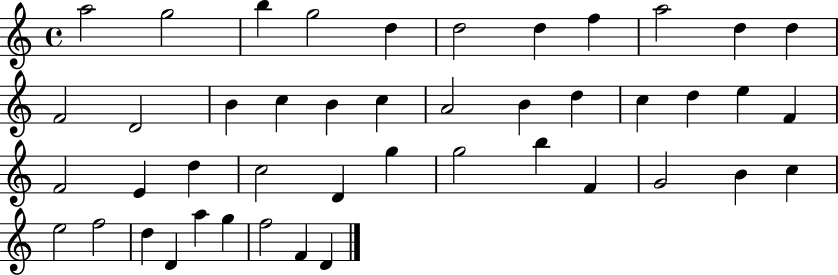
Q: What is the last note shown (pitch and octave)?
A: D4